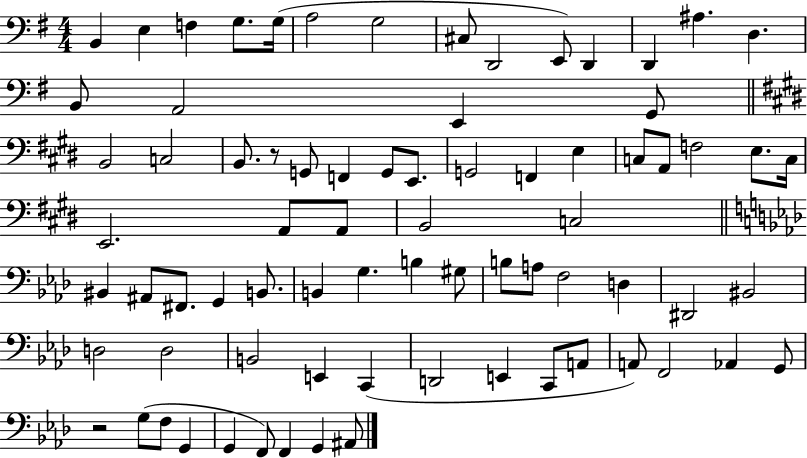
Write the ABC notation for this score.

X:1
T:
M:4/4
L:1/8
K:G clef=bass
B,,2 E,2 =F,2 G,3/2 (G,/2 | A,4 G,4 | ^C, D,,4 E,,) D,,2 | D,,2 ^A,3 D,3 |
B,, A,,4 E,,2 G,, ||
K:E clef=bass
B,,4 =C,4 | B,,3/2 z =G,, =F,,2 =G,, E,,3/2 | =G,,4 =F,,2 E,2 | =C, A,, =F,4 E,3/2 =C,/2 |
E,,6 A,, A,, | B,,4 =C,4 ||
K:Fm clef=bass
^B,,2 ^A,, ^F,,3/2 G,,2 =B,,3/2 | =B,,2 G,3 =B,2 ^G, | =B, =A, F,4 =D,2 | ^D,,4 ^B,,4 |
=D,4 =D,4 | =B,,4 =E,,2 (C,,2 | =D,,4 =E,,2 C,, =A,, | =A,,) F,,4 _A,,2 G,, |
z4 (G, F, G,,2 | G,,2 F,,) F,,2 G,,2 ^A,, |]